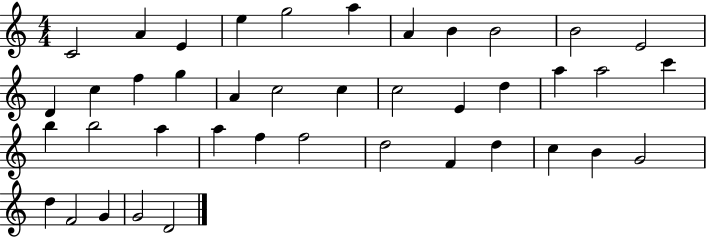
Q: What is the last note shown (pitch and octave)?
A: D4